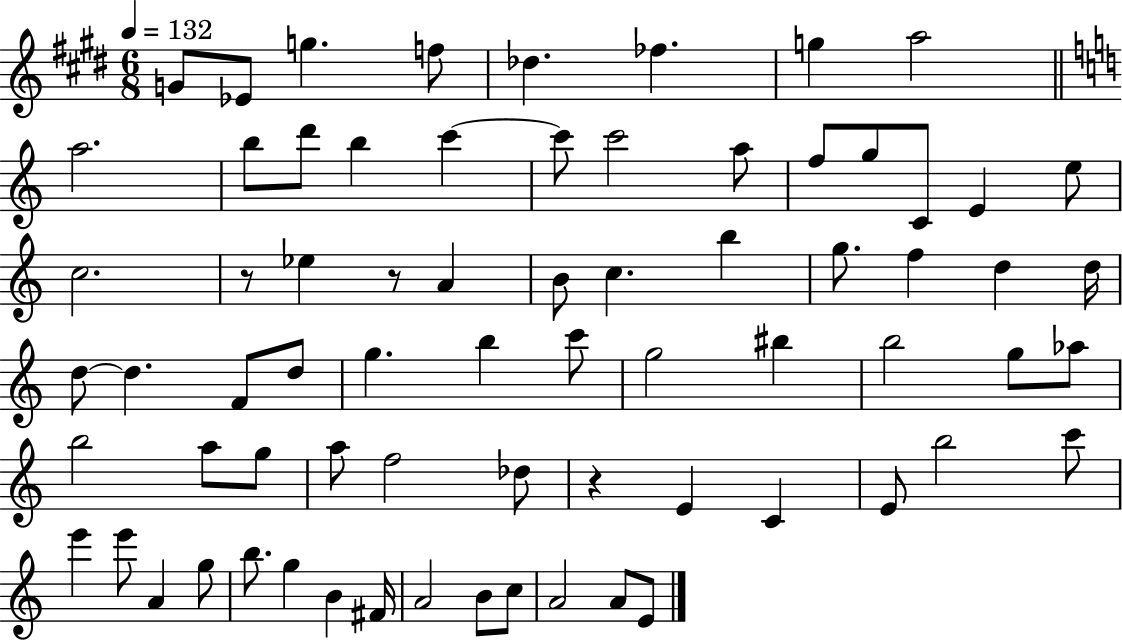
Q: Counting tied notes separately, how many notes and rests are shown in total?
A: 71